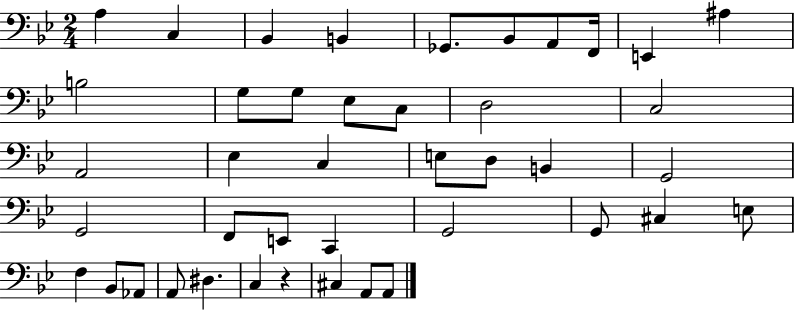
A3/q C3/q Bb2/q B2/q Gb2/e. Bb2/e A2/e F2/s E2/q A#3/q B3/h G3/e G3/e Eb3/e C3/e D3/h C3/h A2/h Eb3/q C3/q E3/e D3/e B2/q G2/h G2/h F2/e E2/e C2/q G2/h G2/e C#3/q E3/e F3/q Bb2/e Ab2/e A2/e D#3/q. C3/q R/q C#3/q A2/e A2/e